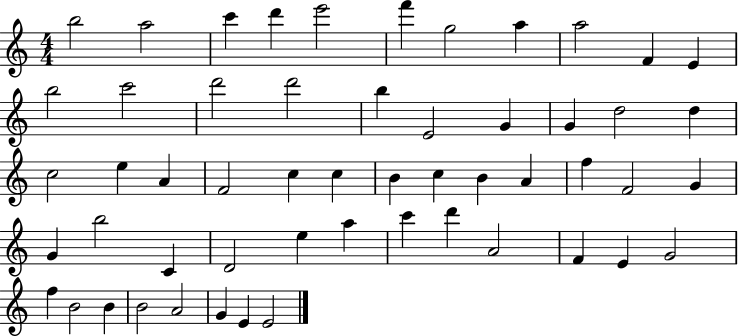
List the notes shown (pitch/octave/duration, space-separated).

B5/h A5/h C6/q D6/q E6/h F6/q G5/h A5/q A5/h F4/q E4/q B5/h C6/h D6/h D6/h B5/q E4/h G4/q G4/q D5/h D5/q C5/h E5/q A4/q F4/h C5/q C5/q B4/q C5/q B4/q A4/q F5/q F4/h G4/q G4/q B5/h C4/q D4/h E5/q A5/q C6/q D6/q A4/h F4/q E4/q G4/h F5/q B4/h B4/q B4/h A4/h G4/q E4/q E4/h